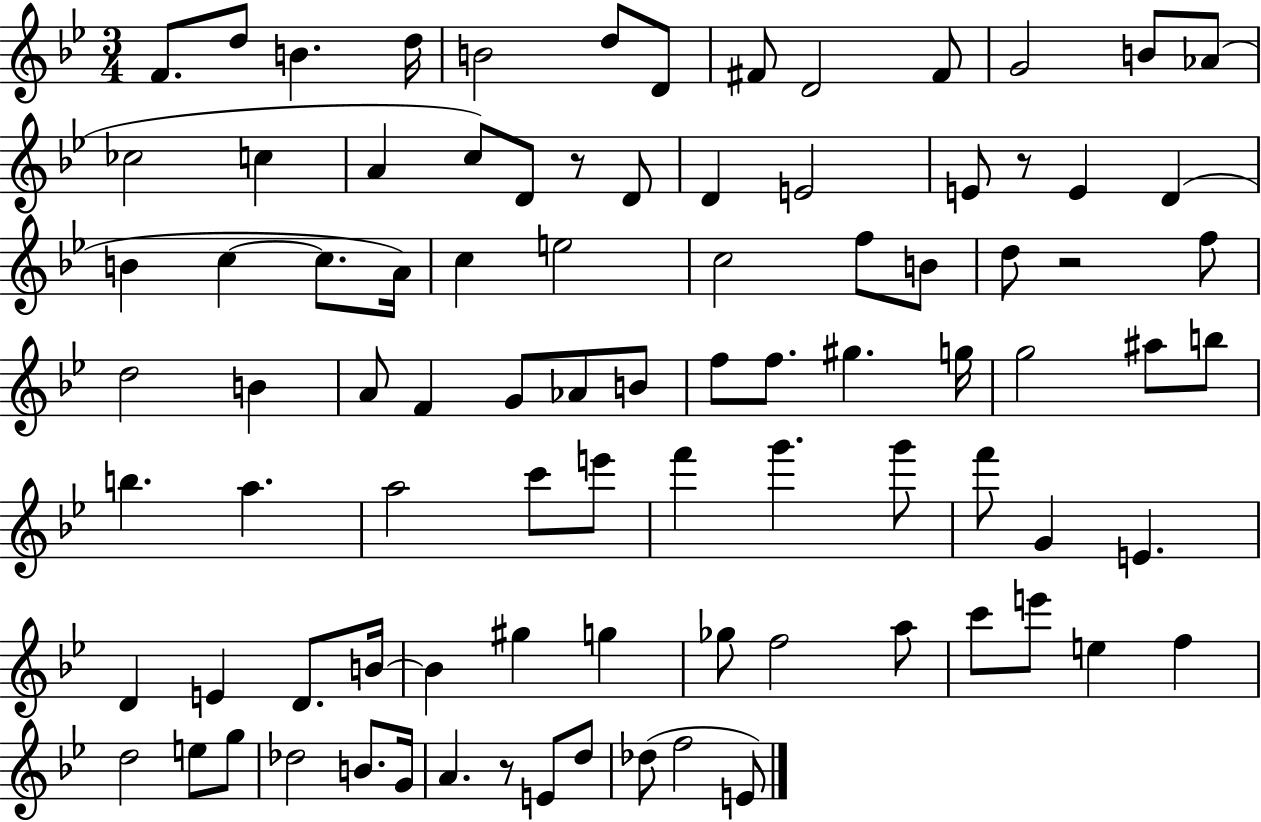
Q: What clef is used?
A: treble